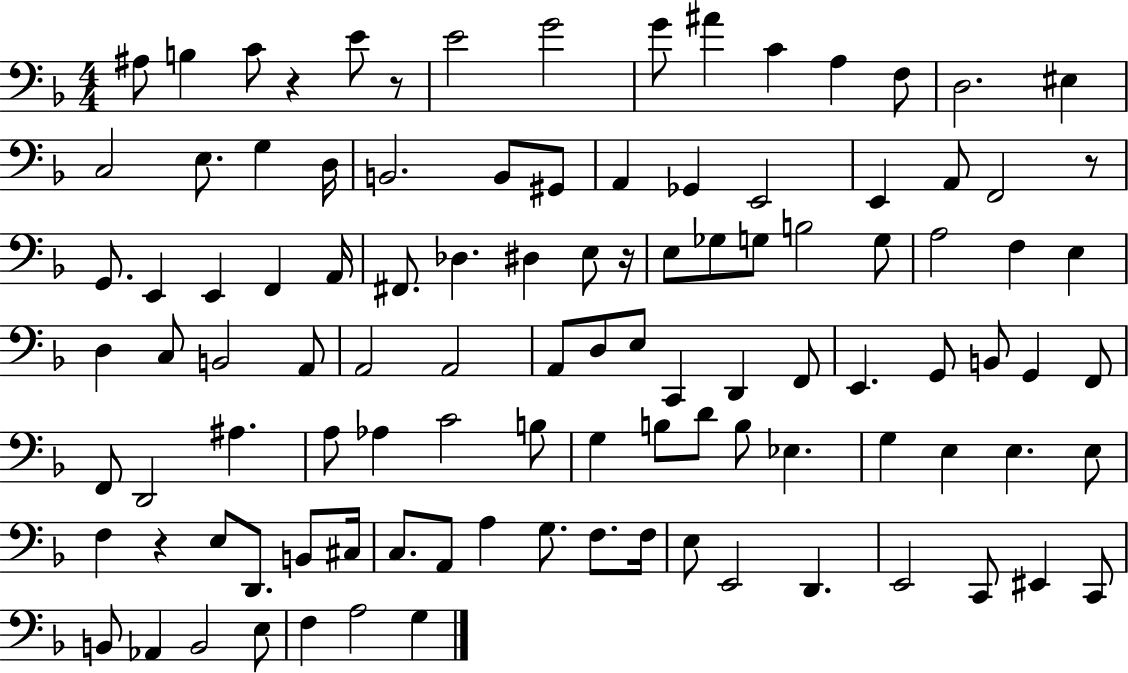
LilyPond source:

{
  \clef bass
  \numericTimeSignature
  \time 4/4
  \key f \major
  ais8 b4 c'8 r4 e'8 r8 | e'2 g'2 | g'8 ais'4 c'4 a4 f8 | d2. eis4 | \break c2 e8. g4 d16 | b,2. b,8 gis,8 | a,4 ges,4 e,2 | e,4 a,8 f,2 r8 | \break g,8. e,4 e,4 f,4 a,16 | fis,8. des4. dis4 e8 r16 | e8 ges8 g8 b2 g8 | a2 f4 e4 | \break d4 c8 b,2 a,8 | a,2 a,2 | a,8 d8 e8 c,4 d,4 f,8 | e,4. g,8 b,8 g,4 f,8 | \break f,8 d,2 ais4. | a8 aes4 c'2 b8 | g4 b8 d'8 b8 ees4. | g4 e4 e4. e8 | \break f4 r4 e8 d,8. b,8 cis16 | c8. a,8 a4 g8. f8. f16 | e8 e,2 d,4. | e,2 c,8 eis,4 c,8 | \break b,8 aes,4 b,2 e8 | f4 a2 g4 | \bar "|."
}